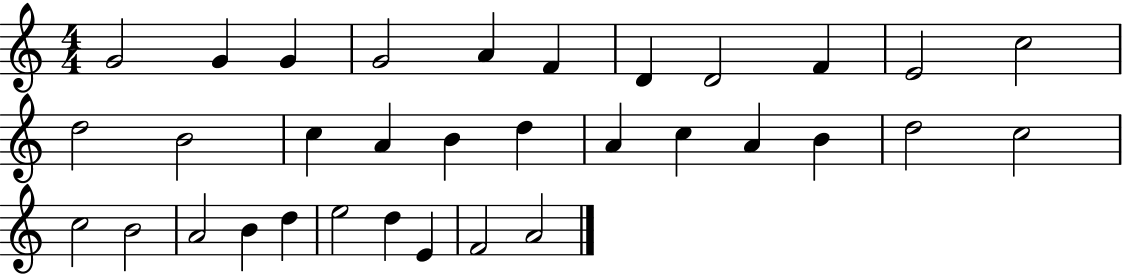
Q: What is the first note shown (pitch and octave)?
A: G4